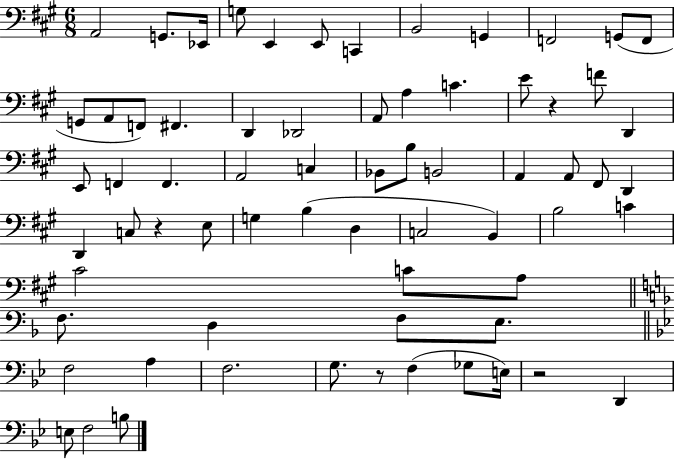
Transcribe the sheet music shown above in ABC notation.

X:1
T:
M:6/8
L:1/8
K:A clef=bass
A,,4 =G,,3/2 _E,,/2 | =G, E,,2 E,, =C,,2 | B,,4 =G,,2 | =F,,4 (=G,, =F,, |
=G,, A,, =F,,) ^F,,3 | D,,2 _D,,4 | A,, A,2 =C3 | E z2 =F D,,2 |
E,, =F,,2 =F,,3 | A,,4 =C,2 | _B,, =B, =B,,4 | A,,2 A,, F,, D,,2 |
D,,2 =C, z2 E, | =G,2 (B,2 D,2 | =C,4 B,,2) | B,4 =C2 |
C4 =C A, ||
K:Dm clef=bass
F,3/2 D,2 F, E,3/2 ||
K:Gm clef=bass
F,4 A,2 | F,6 | G,3/2 z (F,2 _G, =E,/2) | z4 D,,2 |
=E, F,4 =B, |]